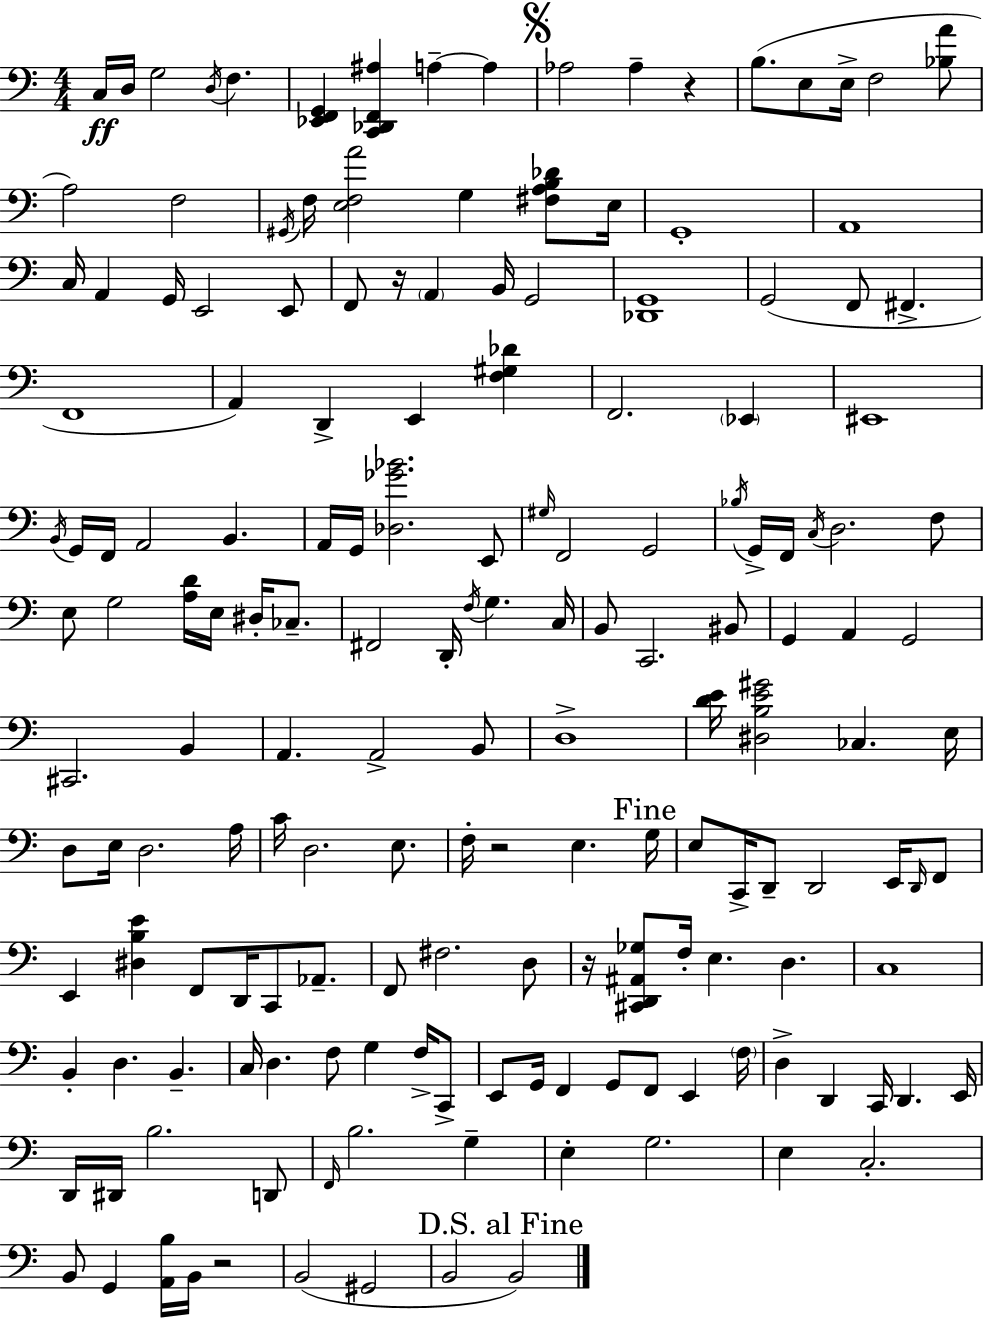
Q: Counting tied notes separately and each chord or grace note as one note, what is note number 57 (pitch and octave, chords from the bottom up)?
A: G#3